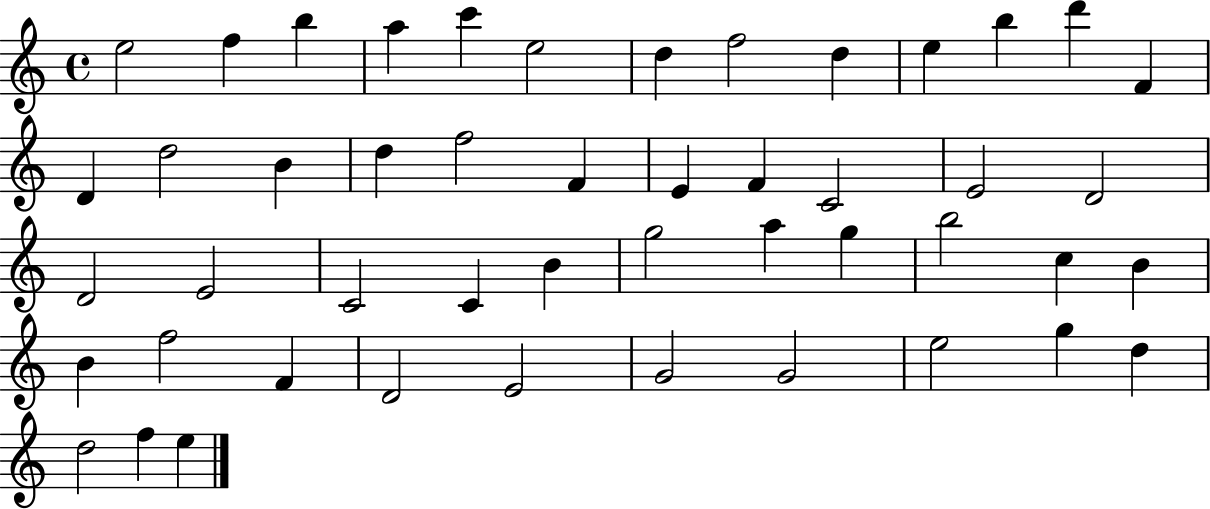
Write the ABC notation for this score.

X:1
T:
M:C
L:1/8
K:C
e4 f2 b2 | a2 c'2 e4 | d2 f4 d2 | e2 b2 d'2 F2 |
D2 d4 B2 | d2 f4 F2 | E2 F2 C4 | E4 D4 |
D4 E4 | C4 C2 B2 | g4 a2 g2 | b4 c2 B2 |
B2 f4 F2 | D4 E4 | G4 G4 | e4 g2 d2 |
d4 f2 e2 |]